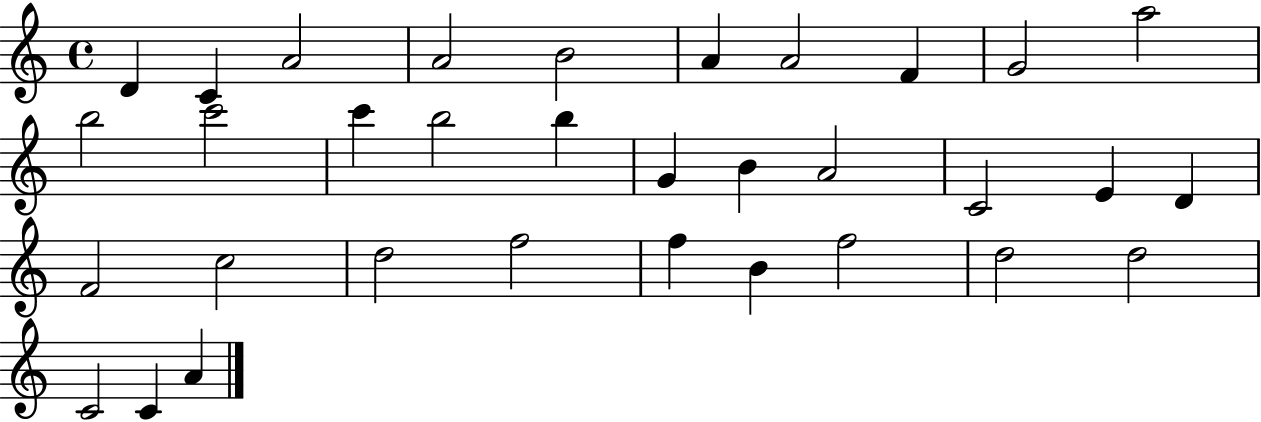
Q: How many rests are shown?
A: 0